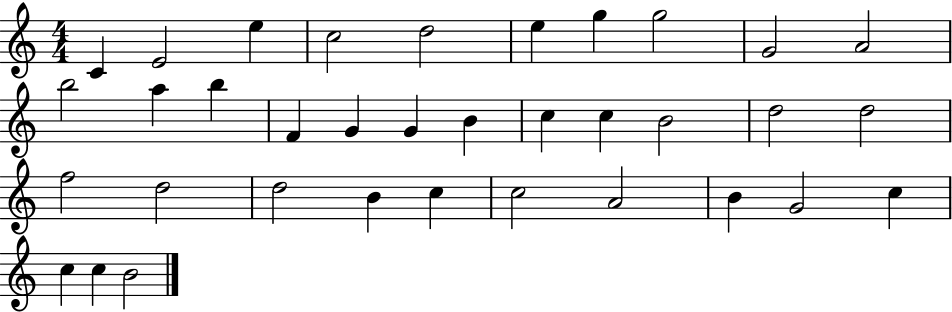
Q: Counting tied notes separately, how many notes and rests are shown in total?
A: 35